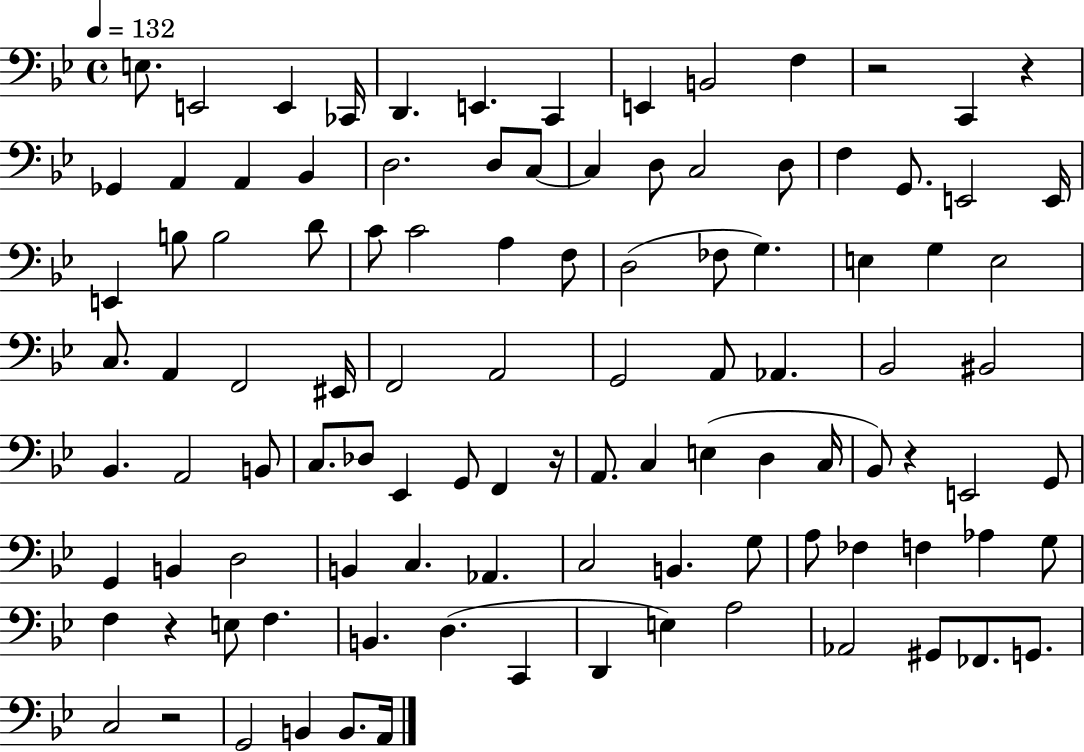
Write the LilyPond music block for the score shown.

{
  \clef bass
  \time 4/4
  \defaultTimeSignature
  \key bes \major
  \tempo 4 = 132
  e8. e,2 e,4 ces,16 | d,4. e,4. c,4 | e,4 b,2 f4 | r2 c,4 r4 | \break ges,4 a,4 a,4 bes,4 | d2. d8 c8~ | c4 d8 c2 d8 | f4 g,8. e,2 e,16 | \break e,4 b8 b2 d'8 | c'8 c'2 a4 f8 | d2( fes8 g4.) | e4 g4 e2 | \break c8. a,4 f,2 eis,16 | f,2 a,2 | g,2 a,8 aes,4. | bes,2 bis,2 | \break bes,4. a,2 b,8 | c8. des8 ees,4 g,8 f,4 r16 | a,8. c4 e4( d4 c16 | bes,8) r4 e,2 g,8 | \break g,4 b,4 d2 | b,4 c4. aes,4. | c2 b,4. g8 | a8 fes4 f4 aes4 g8 | \break f4 r4 e8 f4. | b,4. d4.( c,4 | d,4 e4) a2 | aes,2 gis,8 fes,8. g,8. | \break c2 r2 | g,2 b,4 b,8. a,16 | \bar "|."
}